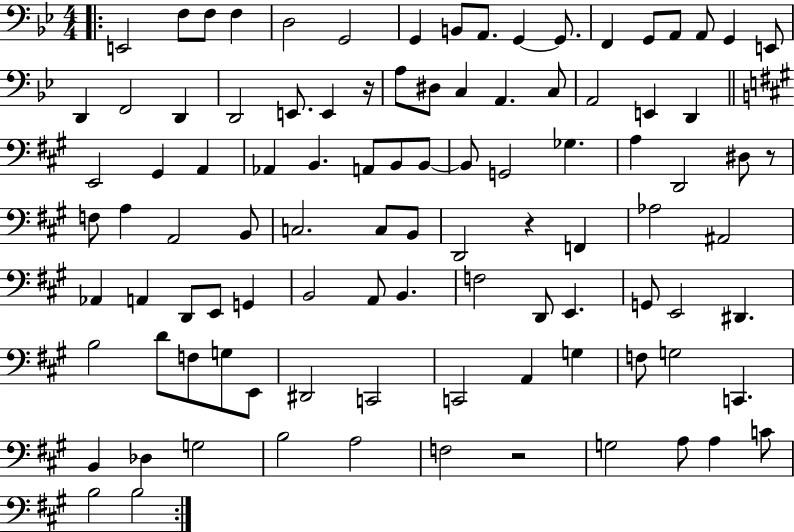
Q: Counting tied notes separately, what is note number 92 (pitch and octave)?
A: A3